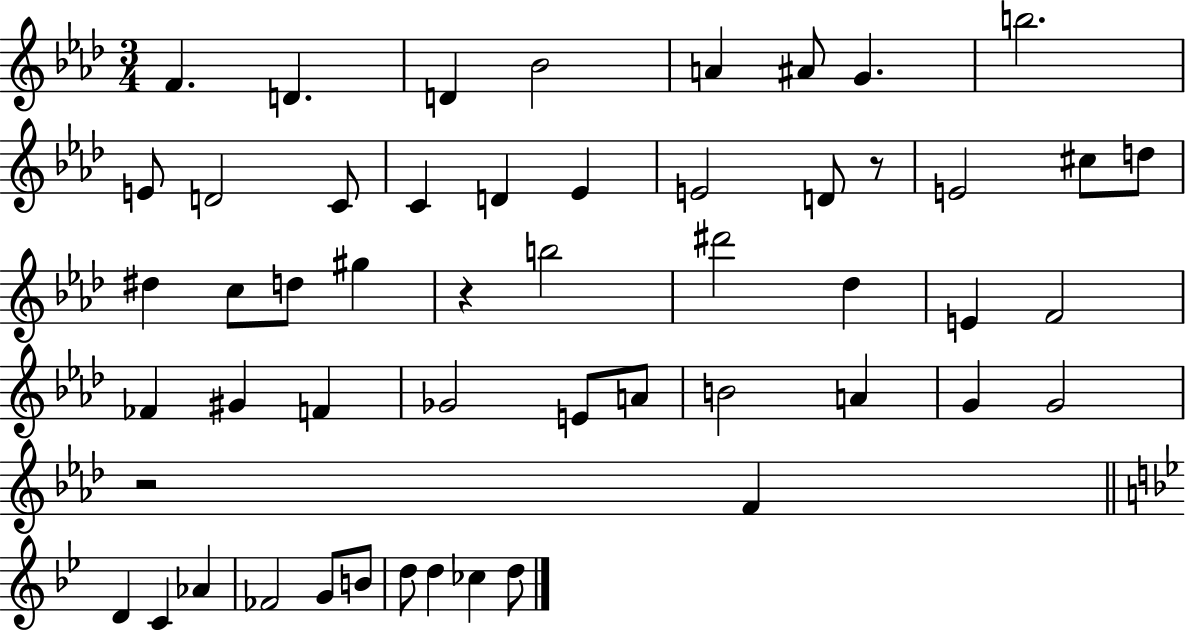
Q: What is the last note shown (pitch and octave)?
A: D5